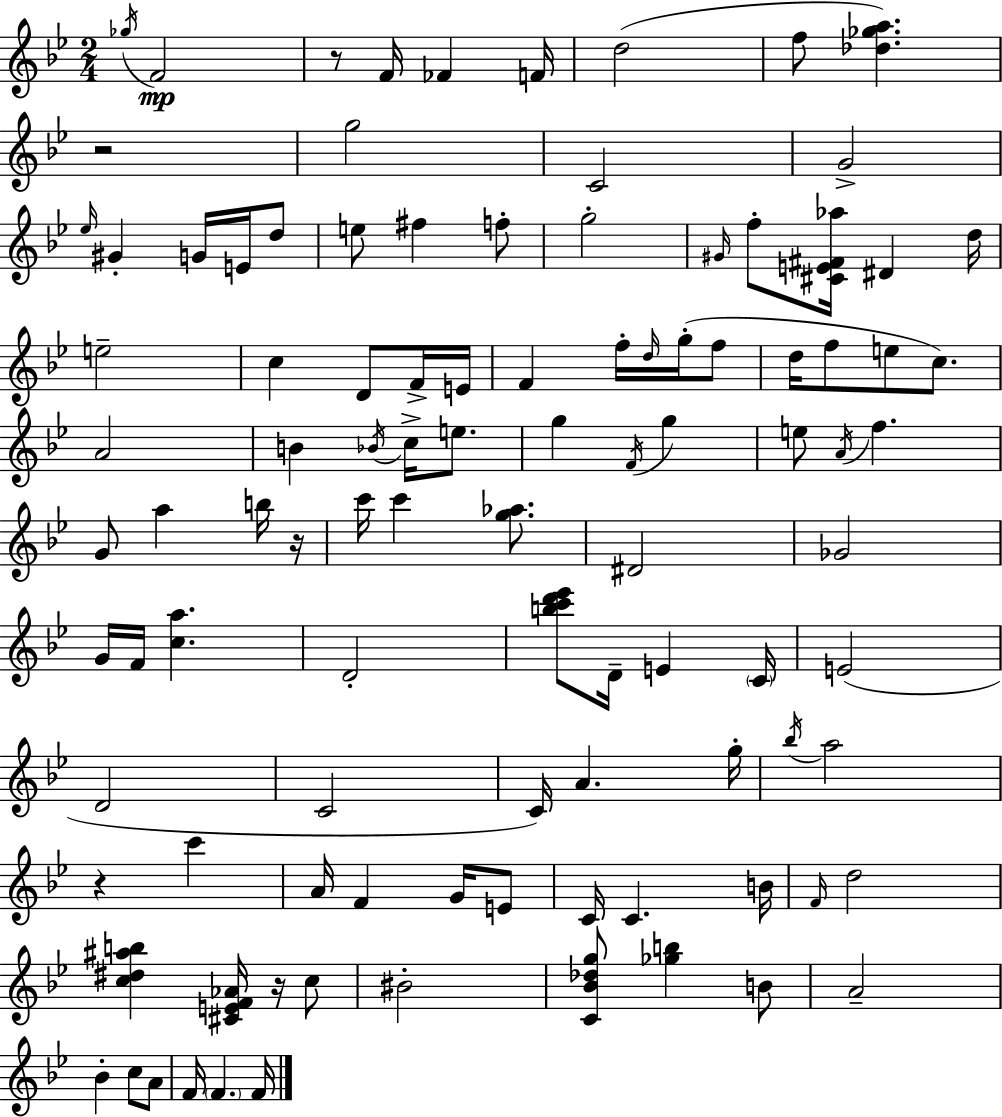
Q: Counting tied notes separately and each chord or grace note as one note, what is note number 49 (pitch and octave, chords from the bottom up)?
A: A4